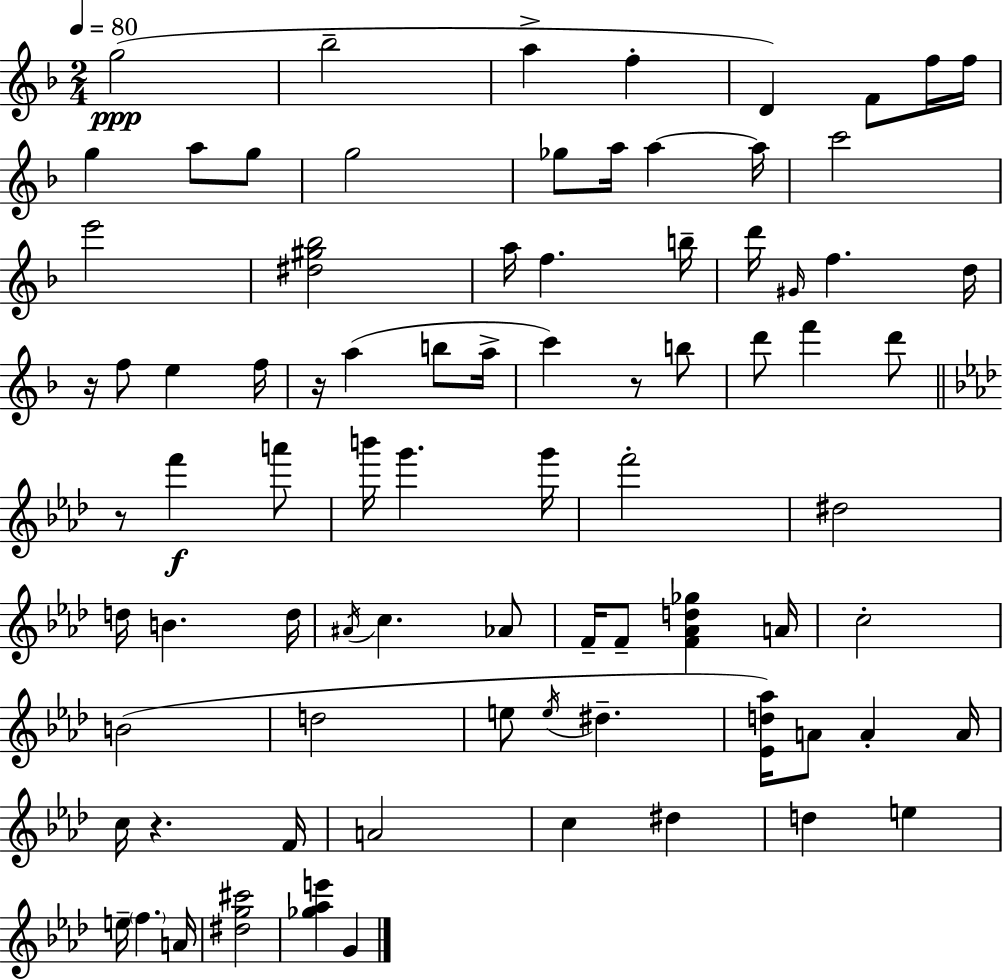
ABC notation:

X:1
T:
M:2/4
L:1/8
Q:1/4=80
K:Dm
(!ppp!g4 | !tenuto!b4 | !accent!a2 .f2 | D2) F f/2 f/2 |
g2 a g | g4 | _g a/2 a2- a/2 | c'4 |
e'4 | [^d^gb]4 | a/2 f3 !tenuto!=b/2 | d'/2 {^G/2} f3 d/2 |
z/2 f e2 f/2 | z/2 (a2 =b !accent!a/2 | c'2) z =b | d' f'2 d' ||
K:Ab
z !f!f'2 =a' | =b'/2 g'3 g'/2 | .f'4 | ^d4 |
=d/2 =B3 =d/2 | {/^A/2} c3 _A | !tenuto!F/2 !tenuto!F [FA=d_g]2 =A/2 | .c4 |
(=B4 | =d4 | =e {/=e/2} !tenuto!^d3 | [E=da]/2) =A .=A2 =A/2 |
c/2 z3 F/2 | =A4 | c2 ^d2 | =d2 =e2 |
!tenuto!=e/2 f3 =A/2 | [^dg^c']4 | [_ga=e']2 =G2 |]